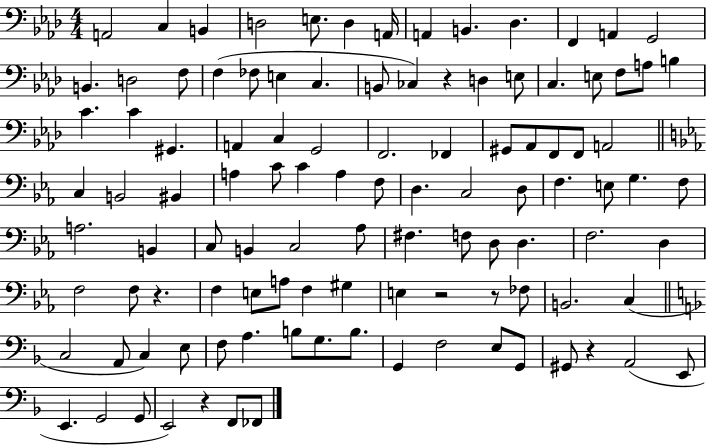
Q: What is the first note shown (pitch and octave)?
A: A2